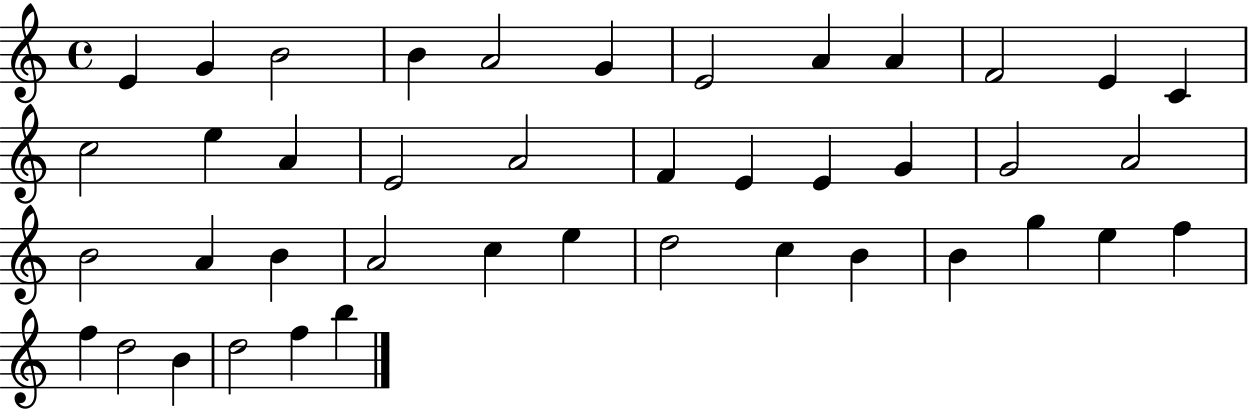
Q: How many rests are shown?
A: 0